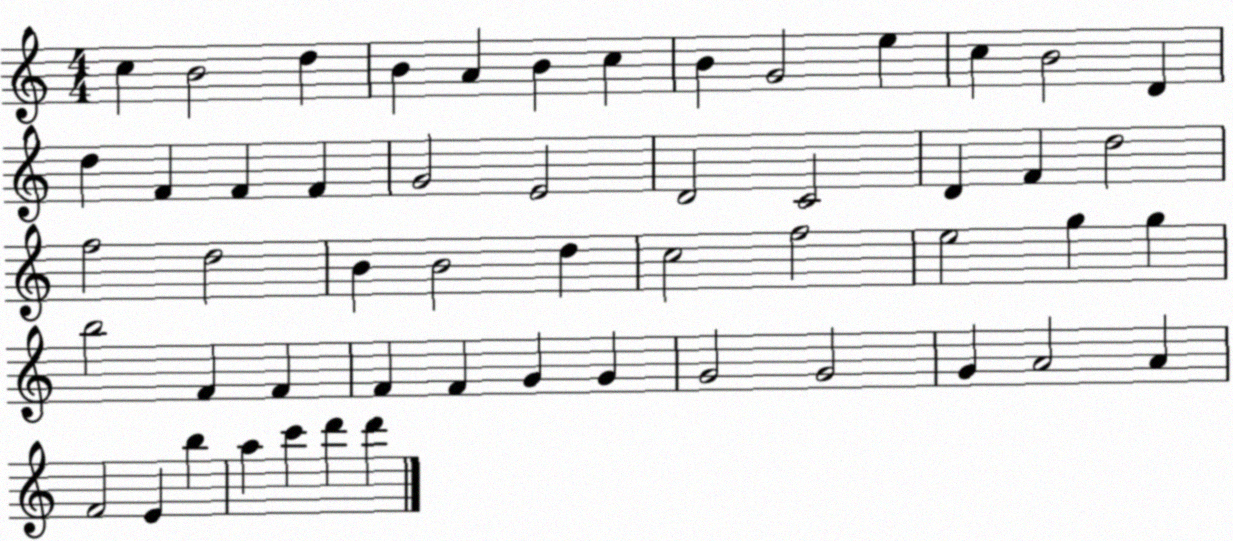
X:1
T:
M:4/4
L:1/8
K:C
c2 B4 d2 | B2 A2 B2 c2 | B2 G4 e2 | c2 B4 D2 |
d2 F2 F2 F2 | G4 E4 | D4 C4 | D2 F2 d4 |
f4 d4 | B2 B4 d2 | c4 f4 | e4 g2 g2 |
b4 F2 F2 | F2 F2 G2 G2 | G4 G4 | G2 A4 A2 |
F4 E2 b2 | a2 c'2 d'2 d'2 |]